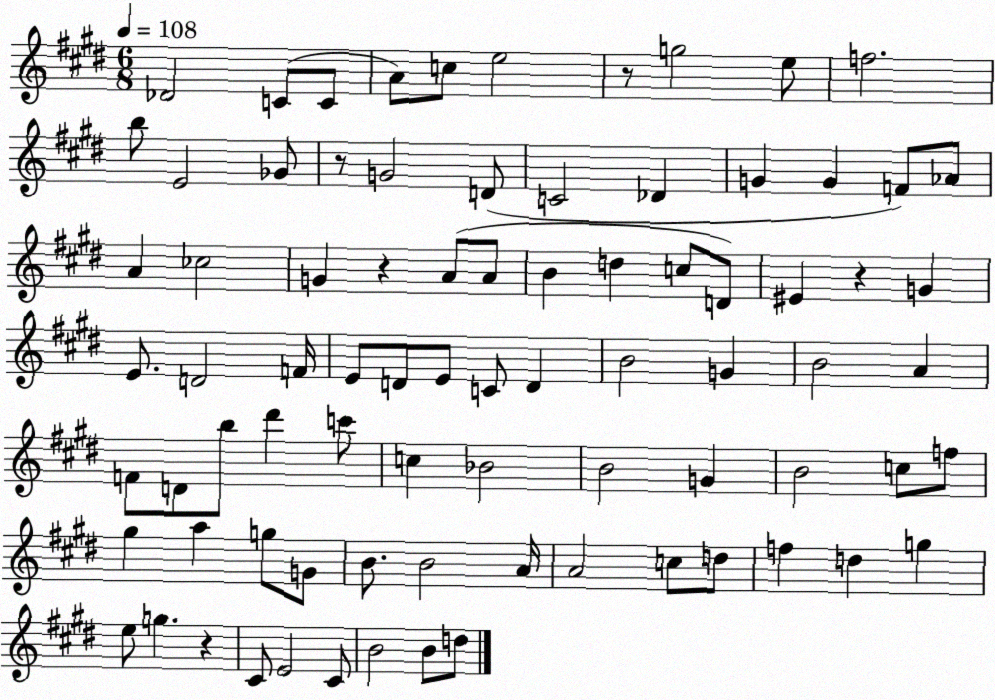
X:1
T:
M:6/8
L:1/8
Q:1/4=108
K:E
_D4 (=C =C | A) =c e4 | z =g4 e | =f6 |
b E4 _G | z =G4 (=D | =C4 _D2 | =G2 =G2 =F) _A |
A2 _c4 | =G2 z2 (A A | B2 =d2 =c =D) | ^E2 z2 =G2 |
E3/2 =D4 =F/2 | E =D E =C =D2 | B4 =G2 | B4 A2 |
=F =D b ^d'2 =c' | =c2 _B4 | B4 =G2 | B4 =c =f |
g2 a2 =g =G | B3/2 B4 A/2 | A4 =c =d | =f2 =d2 =g2 |
e =g3 z2 | C E4 C | B4 B =d |]